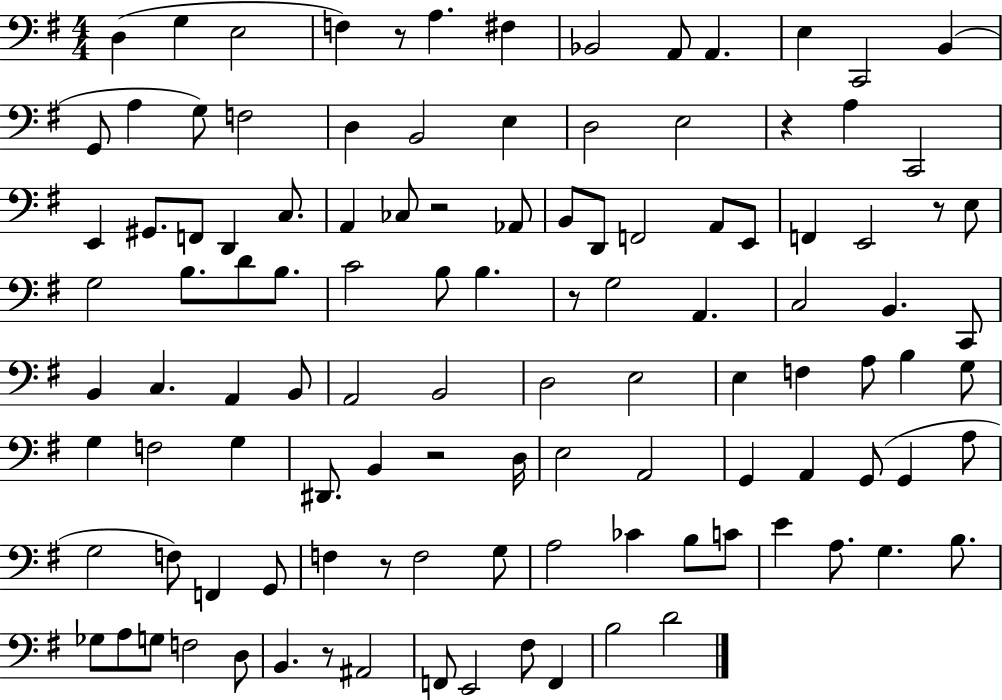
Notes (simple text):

D3/q G3/q E3/h F3/q R/e A3/q. F#3/q Bb2/h A2/e A2/q. E3/q C2/h B2/q G2/e A3/q G3/e F3/h D3/q B2/h E3/q D3/h E3/h R/q A3/q C2/h E2/q G#2/e. F2/e D2/q C3/e. A2/q Cb3/e R/h Ab2/e B2/e D2/e F2/h A2/e E2/e F2/q E2/h R/e E3/e G3/h B3/e. D4/e B3/e. C4/h B3/e B3/q. R/e G3/h A2/q. C3/h B2/q. C2/e B2/q C3/q. A2/q B2/e A2/h B2/h D3/h E3/h E3/q F3/q A3/e B3/q G3/e G3/q F3/h G3/q D#2/e. B2/q R/h D3/s E3/h A2/h G2/q A2/q G2/e G2/q A3/e G3/h F3/e F2/q G2/e F3/q R/e F3/h G3/e A3/h Cb4/q B3/e C4/e E4/q A3/e. G3/q. B3/e. Gb3/e A3/e G3/e F3/h D3/e B2/q. R/e A#2/h F2/e E2/h F#3/e F2/q B3/h D4/h